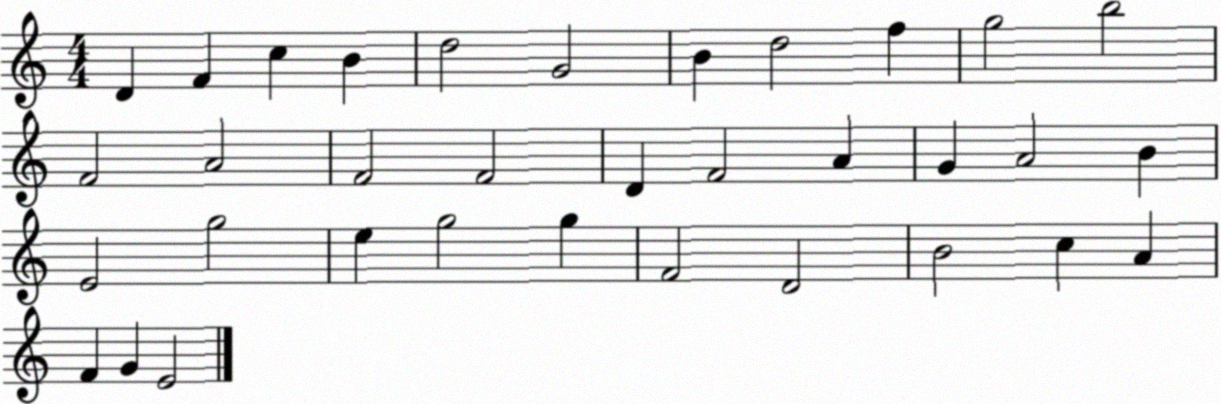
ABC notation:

X:1
T:
M:4/4
L:1/8
K:C
D2 F2 c2 B2 | d4 G4 | B2 d4 f2 | g4 b4 |
F4 A4 | F4 F4 | D2 F4 A2 | G2 A4 B2 |
E4 g4 | e2 g4 g2 | F4 D4 | B4 c2 A2 |
F2 G2 E4 |]